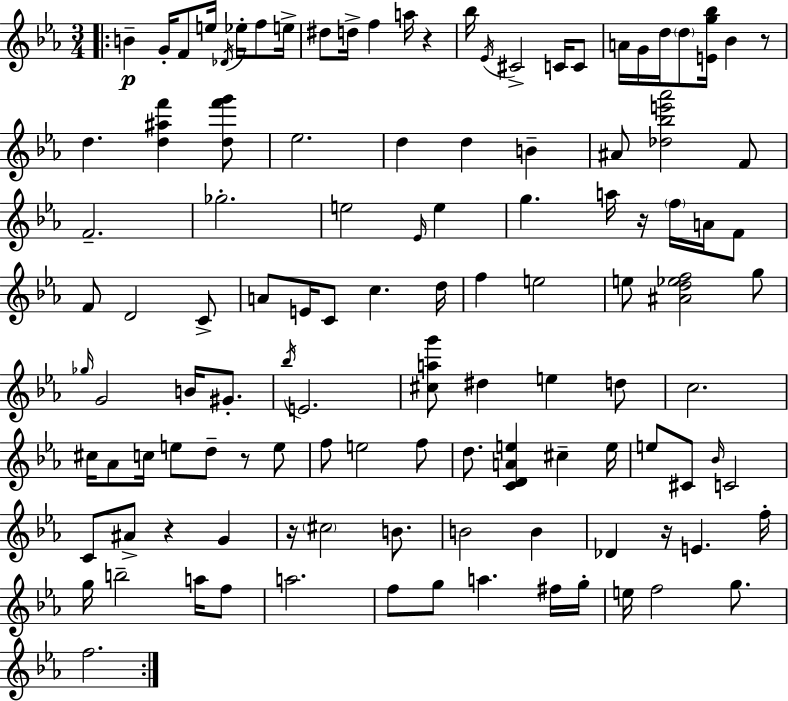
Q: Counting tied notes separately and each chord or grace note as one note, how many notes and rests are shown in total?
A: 115